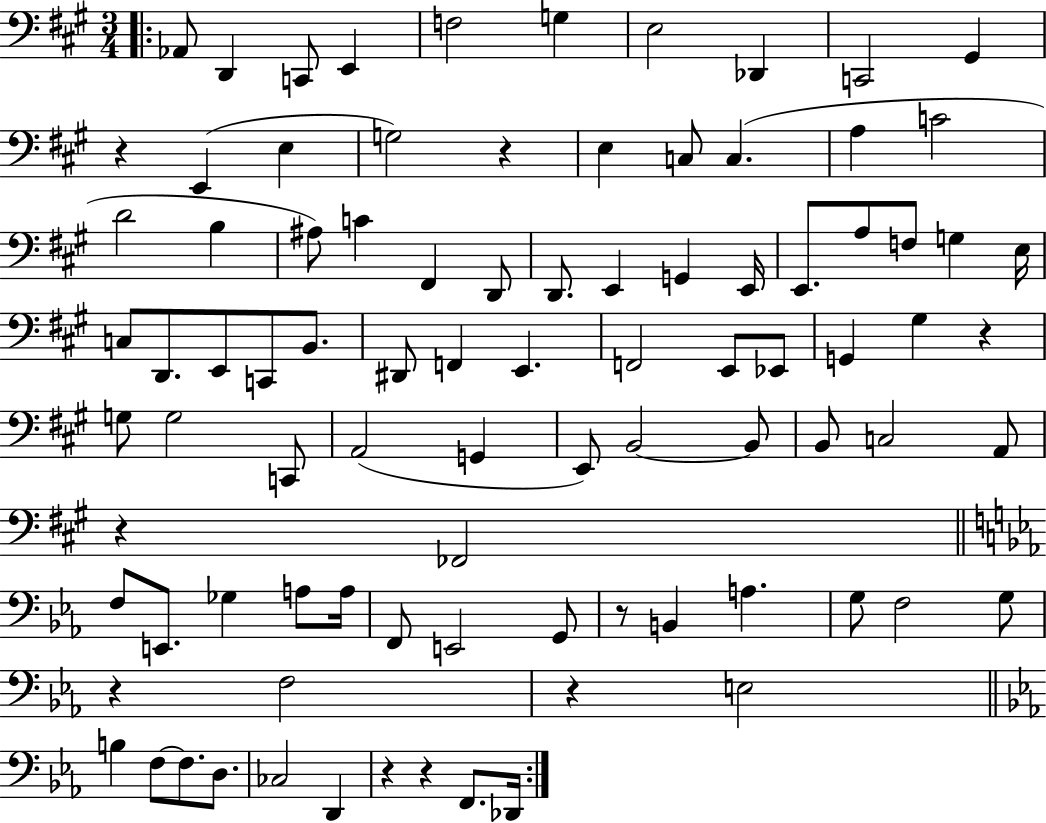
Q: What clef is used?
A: bass